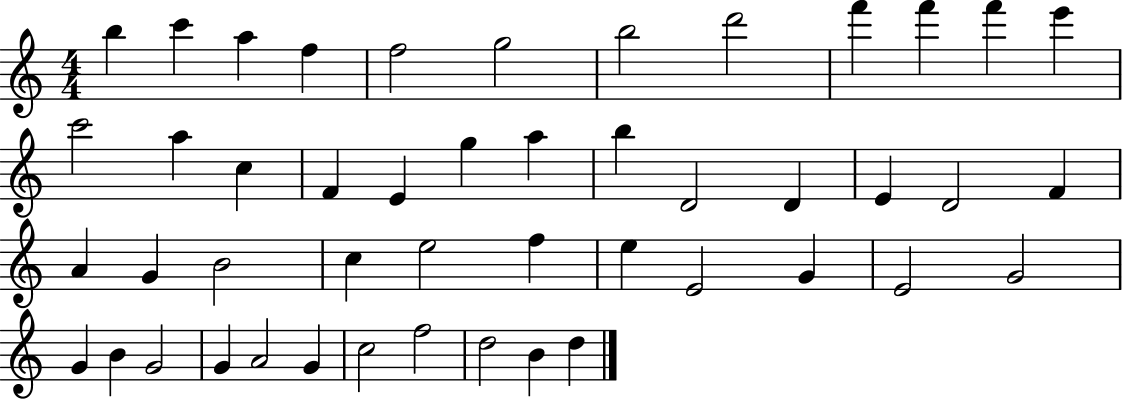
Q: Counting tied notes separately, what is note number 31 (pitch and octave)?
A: F5